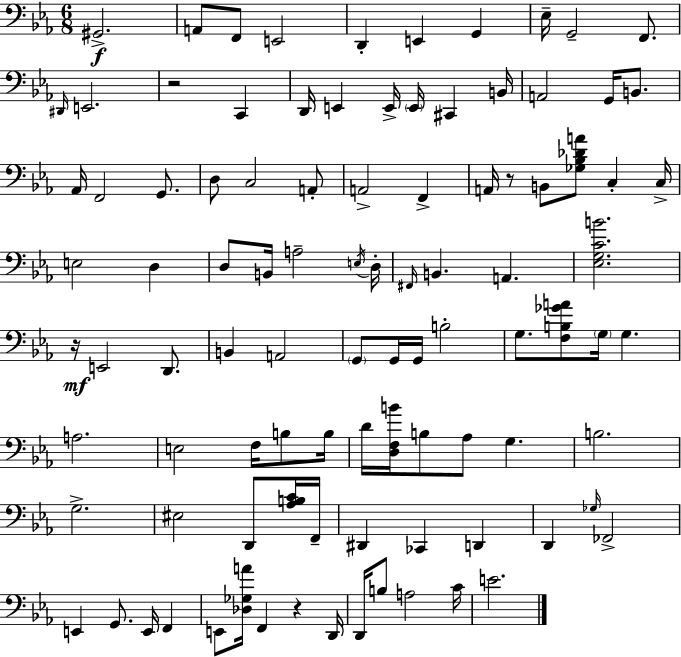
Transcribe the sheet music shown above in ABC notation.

X:1
T:
M:6/8
L:1/8
K:Cm clef=bass
!f!!accent!^G,,6 | =A,, F,, =E,,4 | .D,,2 =E,,2 G,,2 | !tenuto!E,/2 !tenuto!G,,4 F,,3/2 |
{^D,,/2} =E,,6 | z4 C,,2 | D,,/2 =E,,2 !accent!=E,,/2 =E,,/2 ^C,,2 =B,,/2 | =A,,4 G,,/2 =B,,3/2 |
A,,/2 F,,4 G,,3/2 | D, C,4 .=A,, | !accent!=A,,4 !accent!F,,2 | =A,,/2 z =B,, [_G,_B,_D=A] .C,2 !accent!C,/2 |
=E,4 D,2 | D, =B,,/2 !tenuto!=A,4 {/=E,/2} .D,/2 | {^F,,/2} =B,,3 =A,,3 | [E,G,C=B]6 |
!mf!z/2 =E,,4 D,,3/2 | =B,,2 =A,,4 | G,, G,,/2 G,,/2 .=B,4 | G,3/2 [F,=B,_G=A] =G,/2 =G,3 |
=A,6 | =E,4 F,/2 =B, =B,/2 | D/2 [D,F,=B]/2 =B, A, G,3 | =B,6 |
!accent!G,6 | ^E,4 D,, [A,=B,C]/2 !tenuto!F,,/2 | ^D,,2 _C,,2 =D,,2 | D,,2 {_G,/2} !accent!_F,,4 |
=E,,2 G,,3/2 =E,,/2 F,,2 | =E,, [_D,_G,=A]/2 F,,2 z2 =D,,/2 | D,,/2 =B, =A,4 C/2 | =E6 |]